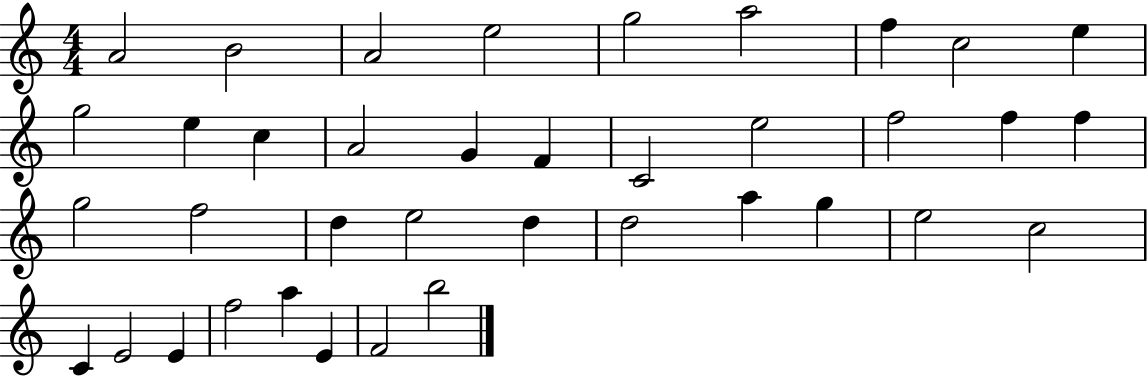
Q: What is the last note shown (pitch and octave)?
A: B5